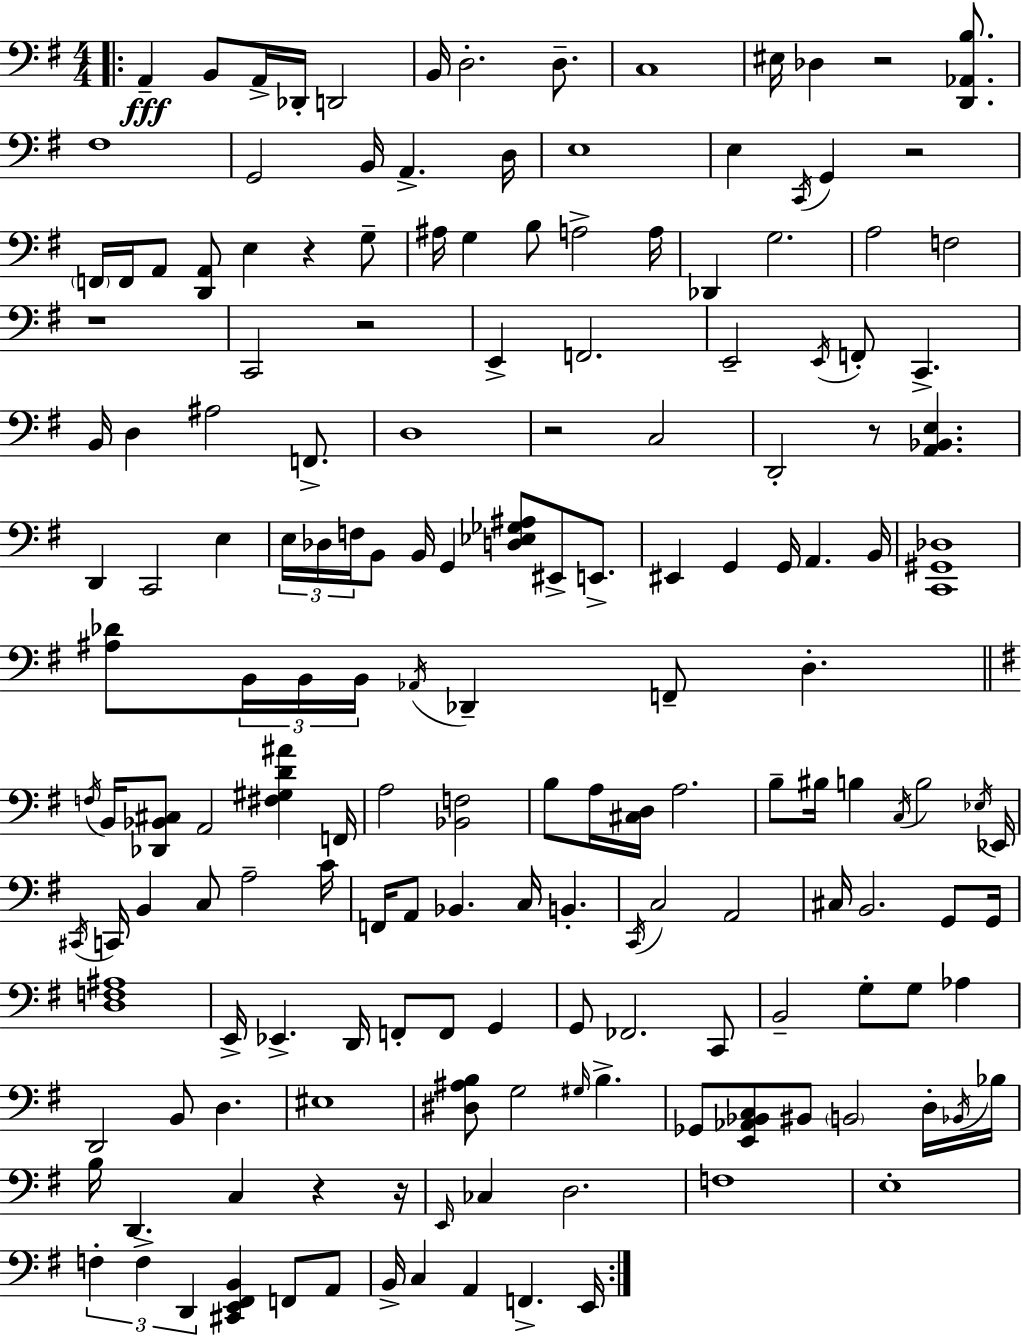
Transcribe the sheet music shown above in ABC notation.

X:1
T:
M:4/4
L:1/8
K:G clef=bass
|: !fff!!tenuto!A,,2 B,, !accent!A,,/2 ._D,,/2 =D,,4 | B,,/2 .D,6 !tenuto!D,3/2 | C,8 | ^E,/2 _D,2 z4 [=D,,_A,,B,]3/2 |
F,8 | G,,4 B,,/2 !accent!A,,3 D,/2 | E,8 | E,2 {/C,,/2} G,,2 z4 |
=F,,/2 =F,,/2 A,, [D,,A,,] E,2 z2 !tenuto!G, | ^A,/2 G,2 B, !accent!=A,4 =A,/2 | _D,,2 G,6 | A,4 =F,4 |
z8 | C,,4 z4 | !accent!E,,2 =F,,6 | !tenuto!E,,4 {/E,,/2} .=F,, !accent!C,,3 |
B,,/2 D,2 ^A,4 !accent!=F,,3/2 | D,8 | z4 C,4 | .D,,4 z [A,,_B,,E,]3 |
D,,2 C,,4 E,2 | (3E,/2 _D,/2 =F,/2 B,, B,,/2 G,,2 [=D,_E,_G,^A,] !accent!^E,, !accent!=E,,3/2 | ^E,,2 G,,2 G,,/2 A,,3 B,,/2 | [C,,^G,,_D,]8 |
[^A,_D] (3B,,/2 B,,/2 B,,/2 {/_A,,/2} !tenuto!_D,,2 !tenuto!=F,, .=D,3 ||
K:G clef=bass
{/=F,/2} B,,/2 [_D,,_B,,^C,] A,,4 [^F,^G,=D^A]2 =F,,/2 | A,4 [_B,,=F,]4 | B, A,/2 [^C,D,]/2 A,6 | !tenuto!B, ^B,/2 =B,2 {/C,/2} =B,4 {/_E,/2} _E,,/2 |
{/^C,,/2} =C,,/2 B,,2 =C, !tenuto!A,4 =C/2 | =F,,/2 A,, _B,,3 C,/2 .=B,,3 | {/C,,/2} C,4 A,,4 | ^C,/2 B,,6 G,, G,,/2 |
[D,=F,^A,]8 | !accent!E,,/2 !accent!_E,,3 D,,/2 .=F,, =F,, G,,2 | G,, _F,,6 C,, | !tenuto!B,,4 .G, G, _A,2 |
D,,4 B,, D,3 | ^E,8 | [^D,^A,B,] G,4 {^G,/2} !accent!B,3 | _G,, [E,,_A,,_B,,C,] ^B,, =B,,4 .D,/2 {/_B,,/2} _B,/2 |
B,/2 D,,3 C,2 z2 z/2 | {E,,/2} _C,2 D,6 | =F,8 | .E,8 |
(3.=F,2 !accent!=F,2 D,,2 [^C,,E,,^F,,B,,]2 =F,, A,, | !accent!B,,/2 C,2 A,,2 !accent!=F,,3 E,,/2 :|